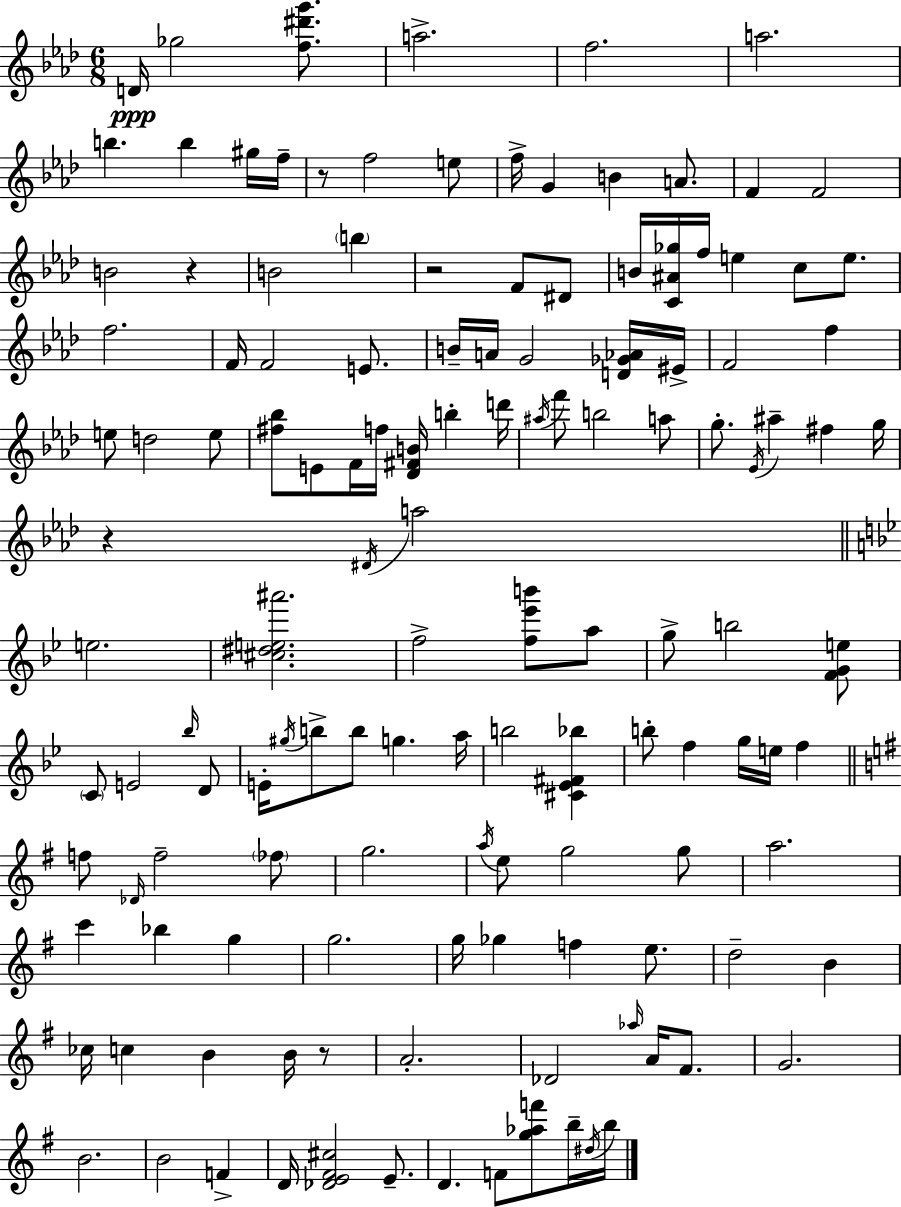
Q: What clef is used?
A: treble